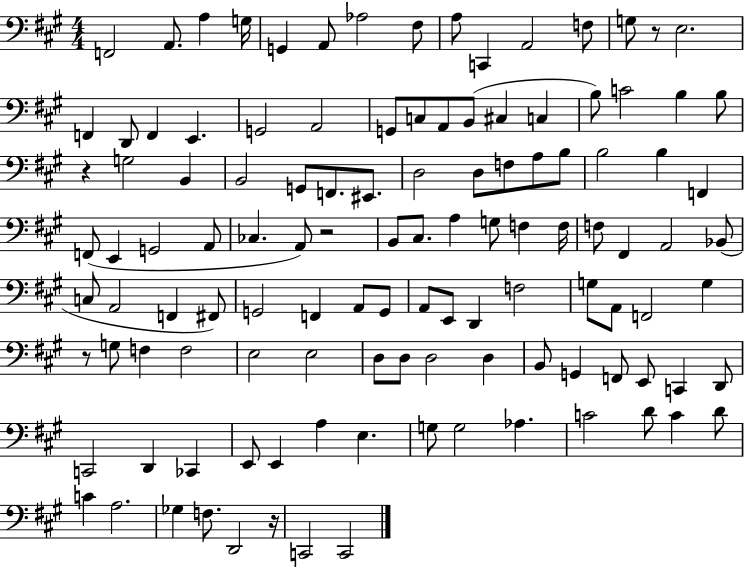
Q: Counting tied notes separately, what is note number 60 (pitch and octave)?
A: Bb2